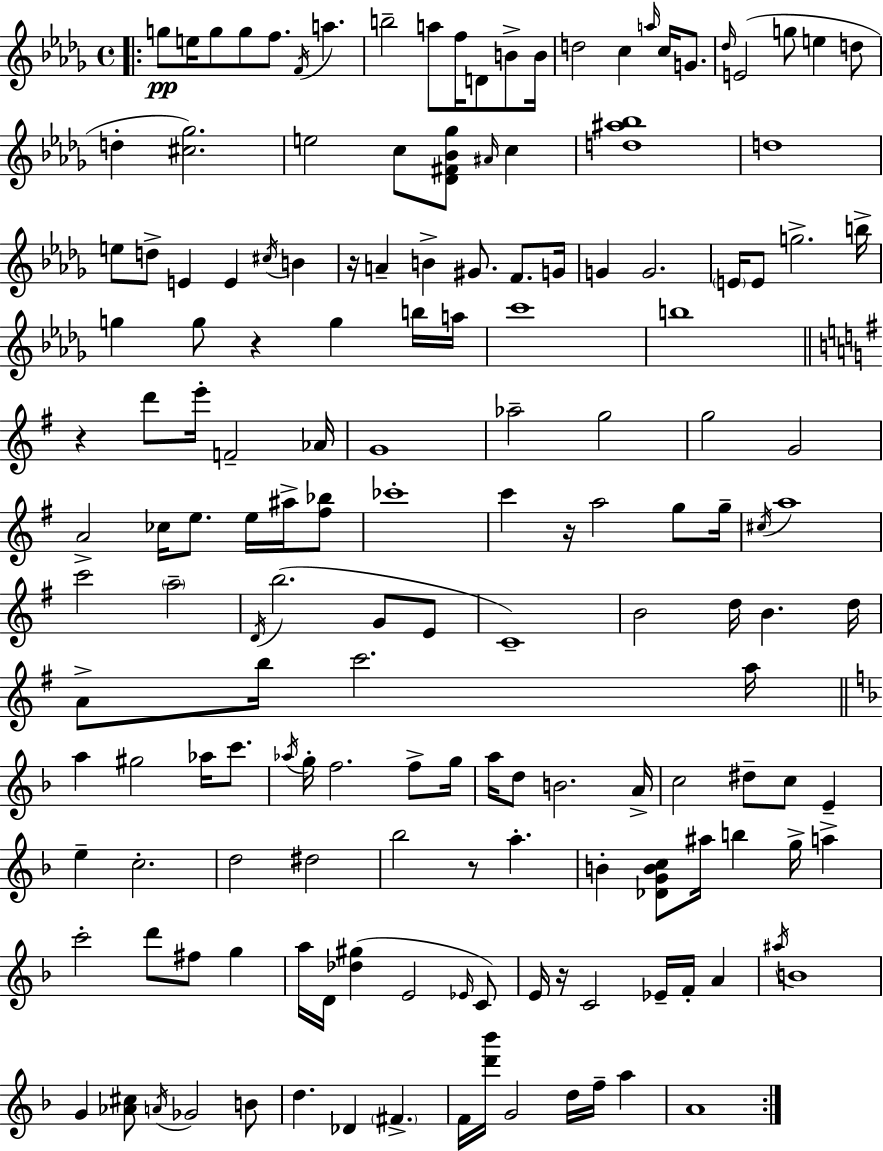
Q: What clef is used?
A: treble